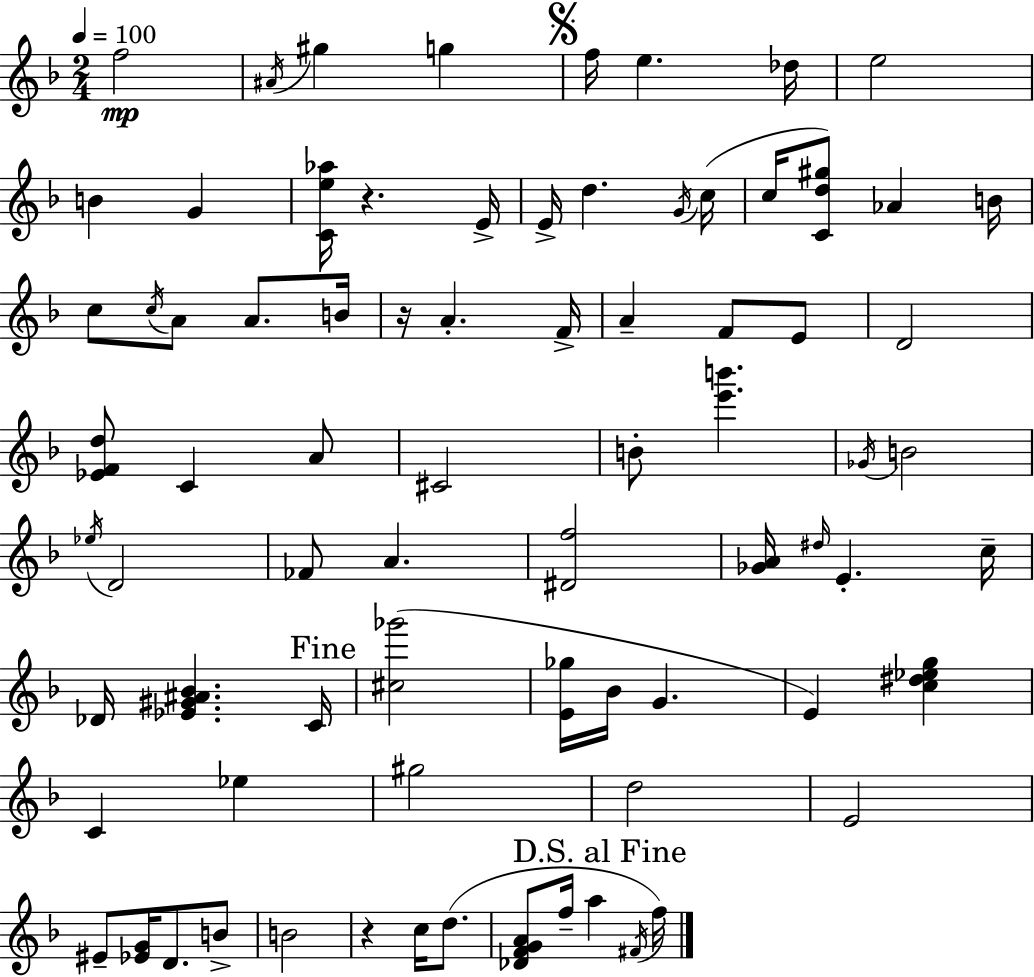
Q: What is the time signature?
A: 2/4